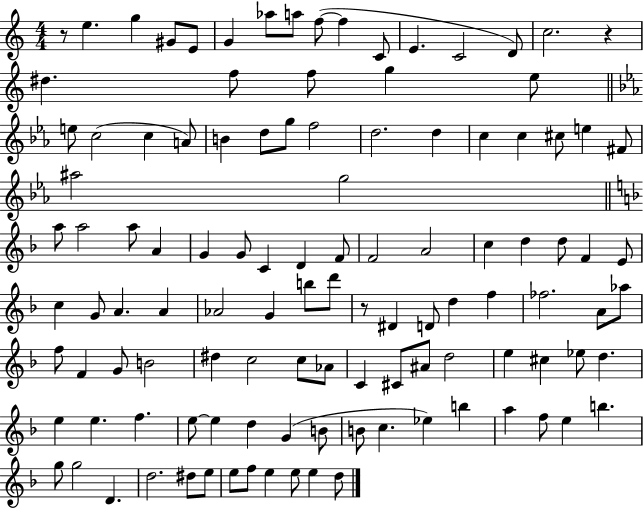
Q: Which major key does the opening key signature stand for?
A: C major